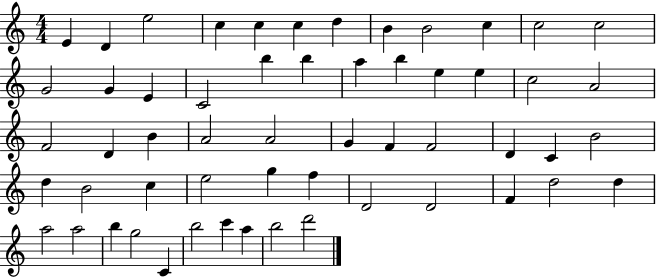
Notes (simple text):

E4/q D4/q E5/h C5/q C5/q C5/q D5/q B4/q B4/h C5/q C5/h C5/h G4/h G4/q E4/q C4/h B5/q B5/q A5/q B5/q E5/q E5/q C5/h A4/h F4/h D4/q B4/q A4/h A4/h G4/q F4/q F4/h D4/q C4/q B4/h D5/q B4/h C5/q E5/h G5/q F5/q D4/h D4/h F4/q D5/h D5/q A5/h A5/h B5/q G5/h C4/q B5/h C6/q A5/q B5/h D6/h